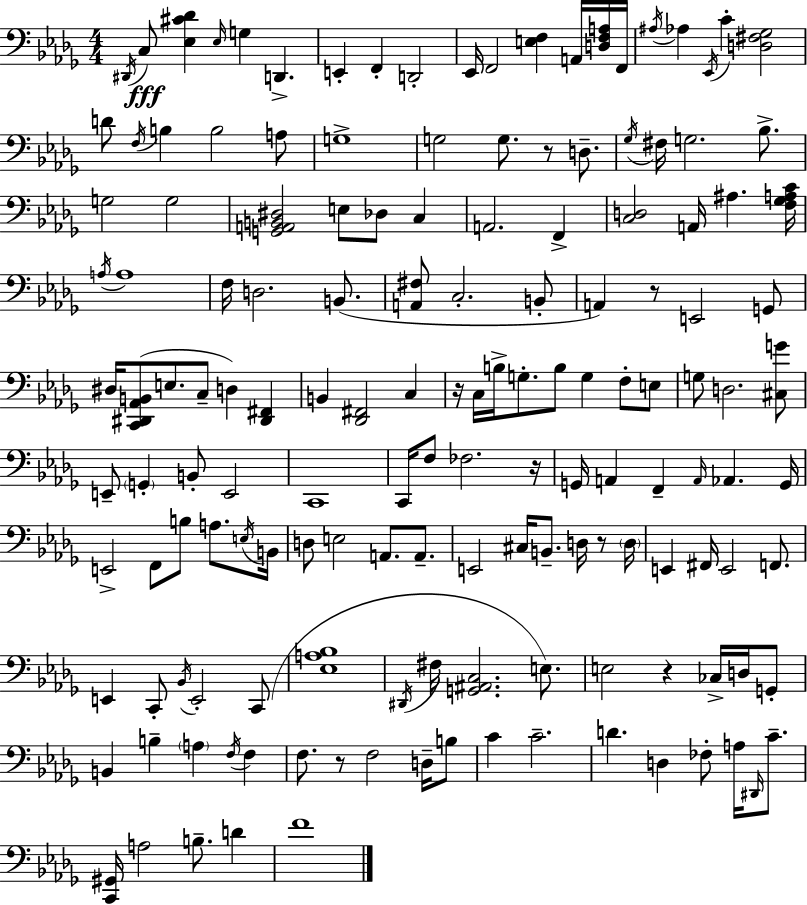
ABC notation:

X:1
T:
M:4/4
L:1/8
K:Bbm clef=bass
{/^D,,/2} !fff!C, [E,^C_D]2 {E,/2} =G,2 !accent!=D,,3 | .=E,,2 .F,,2 .=D,,4 | E,,/2 F,,4 [=E,F,]2 =A,,/2 [=D,F,=A,]/2 F,,/2 | {/^A,/2} _A,2 {/E,,/2} .C2 [=D,^F,G,]4 |
=D {/F,/2} =B,2 =B,4 =A, | !accent!=G,8 | =G,4 =G,3/2 z !tenuto!=D,3/2 | {/G,/2} ^F,/2 =G,6 !accent!B,3/2 |
=G,4 =G,4 | [=G,,=A,,=B,,^D,]4 =E, _D, C,2 | =A,,6 !accent!F,,2 | [C,=D,]4 =A,,/2 ^A,3 [F,G,=A,C]/2 |
{/=A,/2} =A,8 | F,/2 =D,6 (=B,,3/2 | [=A,,^F,] .C,6 .=B,, | =A,,2) z =E,,4 =G,, |
^D,/2 ([C,,^D,,A,,=B,,] =E,3/2 !tenuto!C, =D,2) [^D,,^F,,]2 | =B,,2 [D,,^F,,]4 C,2 | z/2 C,/2 !accent!=B,/2 .=G,3/2 =B, =G,2 .F, =E, | =G, =D,6 [^C,=G] |
!tenuto!=E,, .=G,,2 .=B,, =E,,4 | C,,8 | C,,/2 F, _F,6 z/2 | =G,,/2 =A,,2 !tenuto!F,,2 {=A,,/2} _A,,3 =G,,/2 |
!accent!=E,,4 F,, =B, =A,3/2 {/=E,/2} =B,,/2 | =D, =E,4 =A,,3/2 !tenuto!=A,,3/2 | =E,,4 ^C,/2 !tenuto!=B,,3/2 =D,/2 z =D,/2 | =E,,2 ^F,,/2 =E,,4 =F,,3/2 |
=E,,2 .C,, {/B,,/2} .=E,,4 (C,, | [E,=A,B,]8 | {/^D,,/2} ^F,/2 [=G,,^A,,C,]6 =E,3/2) | =E,4 z2 !accent!_C,/2 =D,/2 .=G,, |
=B,,2 !tenuto!=B,2 =A,2 {/F,/2} F,2 | F,3/2 z F,4 !tenuto!=D,/2 =B, | C2 !tenuto!C6 | =D3 =D,2 ._F, =A,/2 {^D,,/2} !tenuto!C3/2 |
[C,,^G,,]/2 =A,4 !tenuto!=B,3/2 =D2 | F8 |]